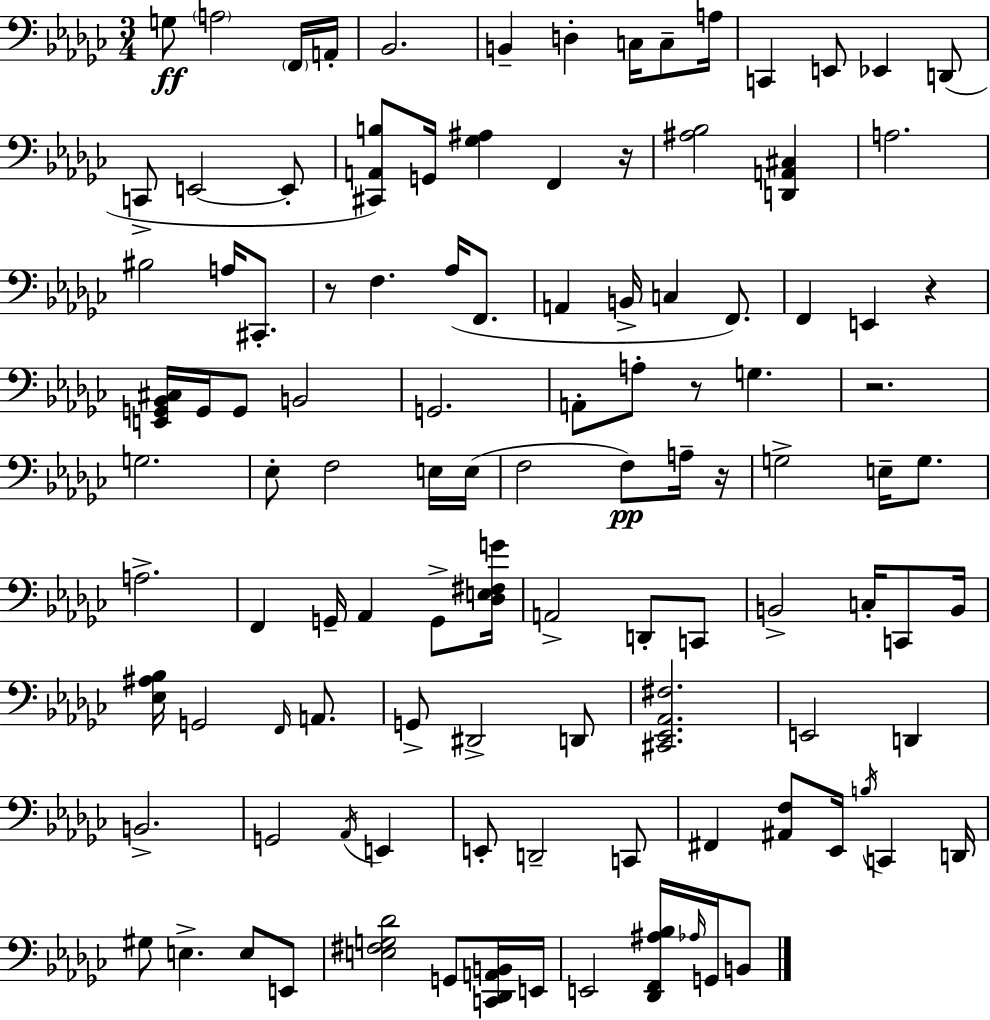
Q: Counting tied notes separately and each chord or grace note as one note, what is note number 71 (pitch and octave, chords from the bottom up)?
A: F2